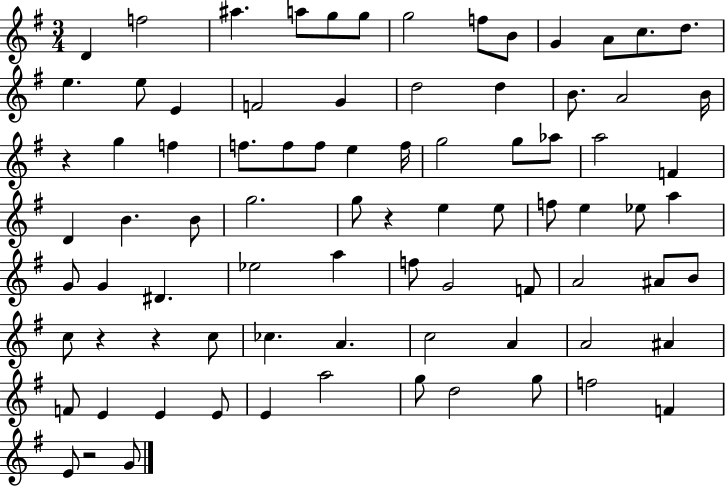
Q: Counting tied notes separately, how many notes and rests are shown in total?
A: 83